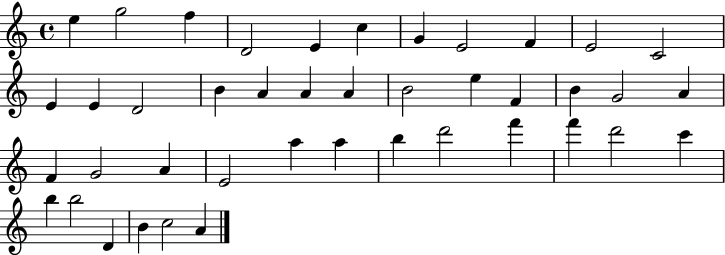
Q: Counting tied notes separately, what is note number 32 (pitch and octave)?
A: D6